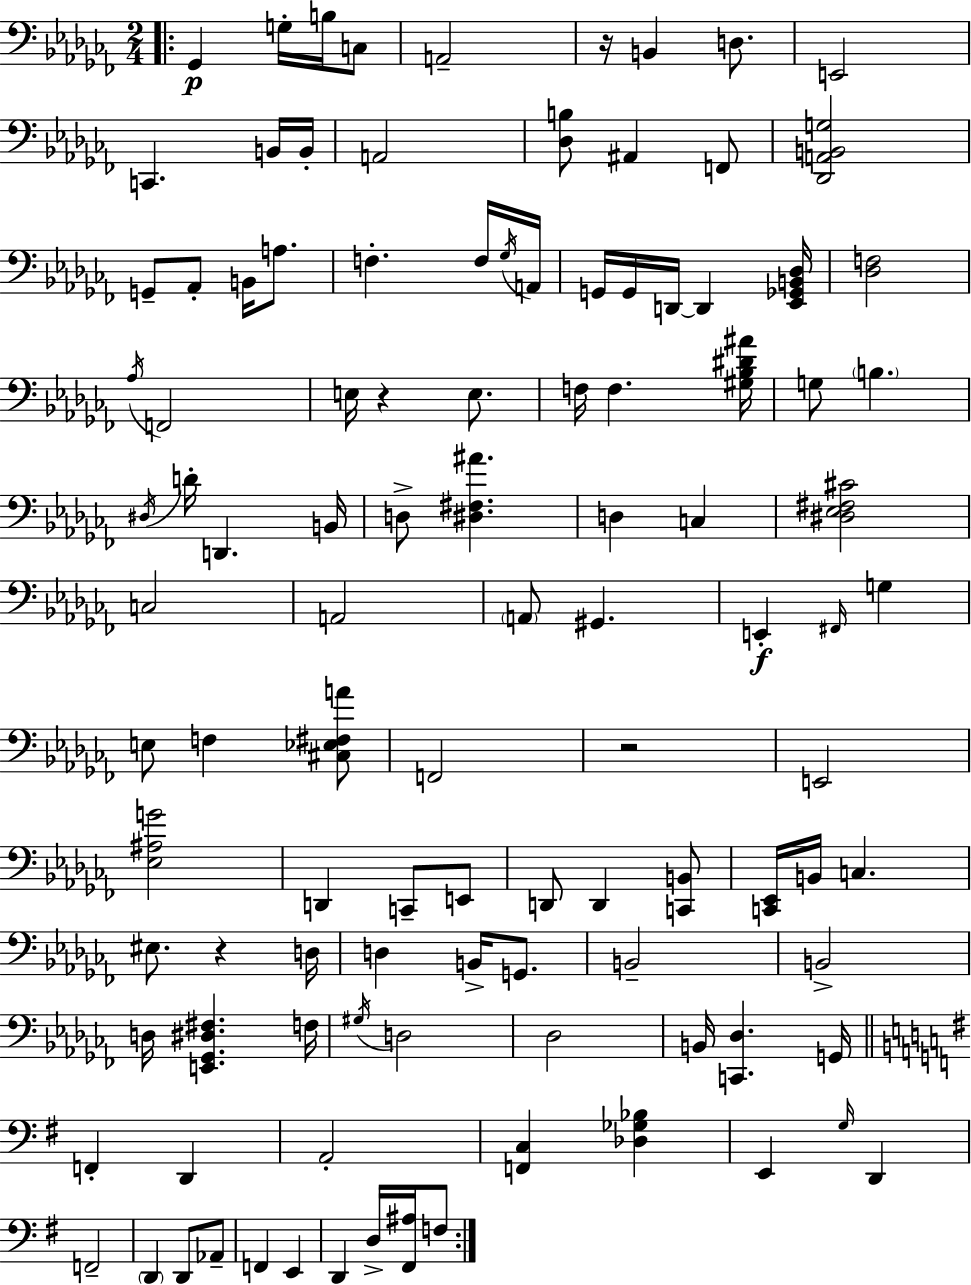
Gb2/q G3/s B3/s C3/e A2/h R/s B2/q D3/e. E2/h C2/q. B2/s B2/s A2/h [Db3,B3]/e A#2/q F2/e [Db2,A2,B2,G3]/h G2/e Ab2/e B2/s A3/e. F3/q. F3/s {Gb3/s} A2/s G2/s G2/s D2/s D2/q [Eb2,Gb2,B2,Db3]/s [Db3,F3]/h {Ab3/s} F2/h E3/s R/q E3/e. F3/s F3/q. [G#3,Bb3,D#4,A#4]/s G3/e B3/q. {D#3/s} D4/s D2/q. B2/s D3/e [D#3,F#3,A#4]/q. D3/q C3/q [D#3,Eb3,F#3,C#4]/h C3/h A2/h A2/e G#2/q. E2/q {F#2/s} G3/q E3/e F3/q [C#3,Eb3,F#3,A4]/e F2/h R/h E2/h [Eb3,A#3,G4]/h D2/q C2/e E2/e D2/e D2/q [C2,B2]/e [C2,Eb2]/s B2/s C3/q. E#3/e. R/q D3/s D3/q B2/s G2/e. B2/h B2/h D3/s [E2,Gb2,D#3,F#3]/q. F3/s {G#3/s} D3/h Db3/h B2/s [C2,Db3]/q. G2/s F2/q D2/q A2/h [F2,C3]/q [Db3,Gb3,Bb3]/q E2/q {G3/s} D2/q F2/h D2/q D2/e Ab2/e F2/q E2/q D2/q D3/s [F#2,A#3]/s F3/e